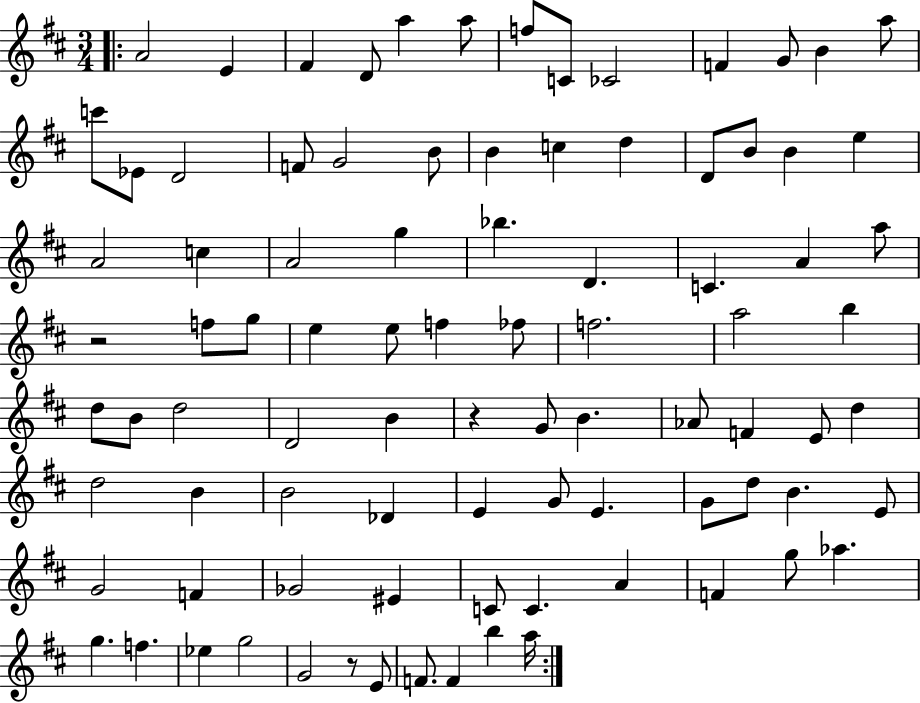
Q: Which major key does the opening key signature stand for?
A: D major